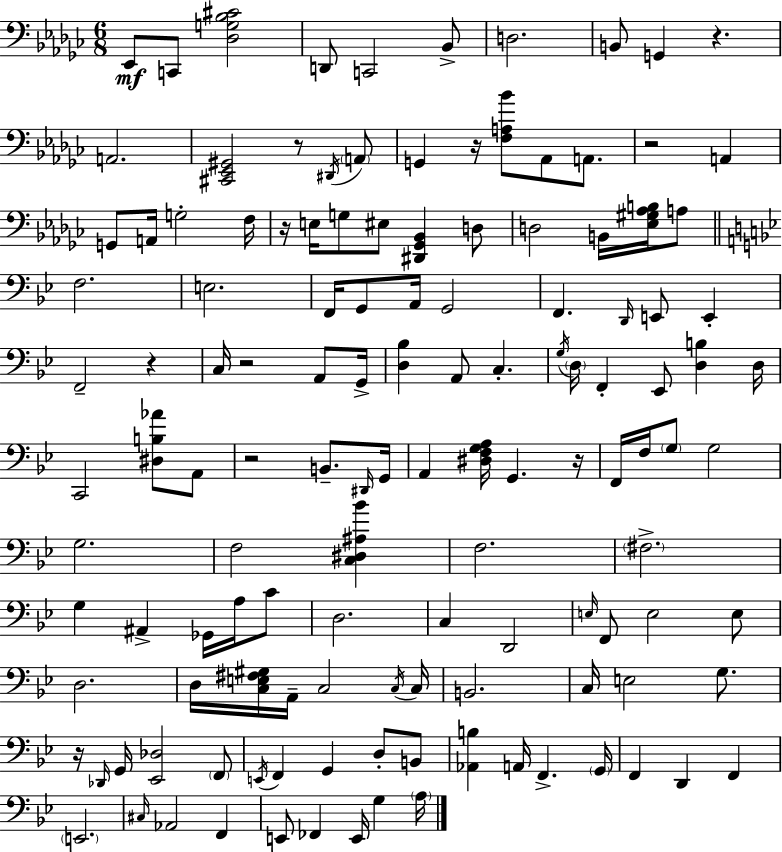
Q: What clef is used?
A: bass